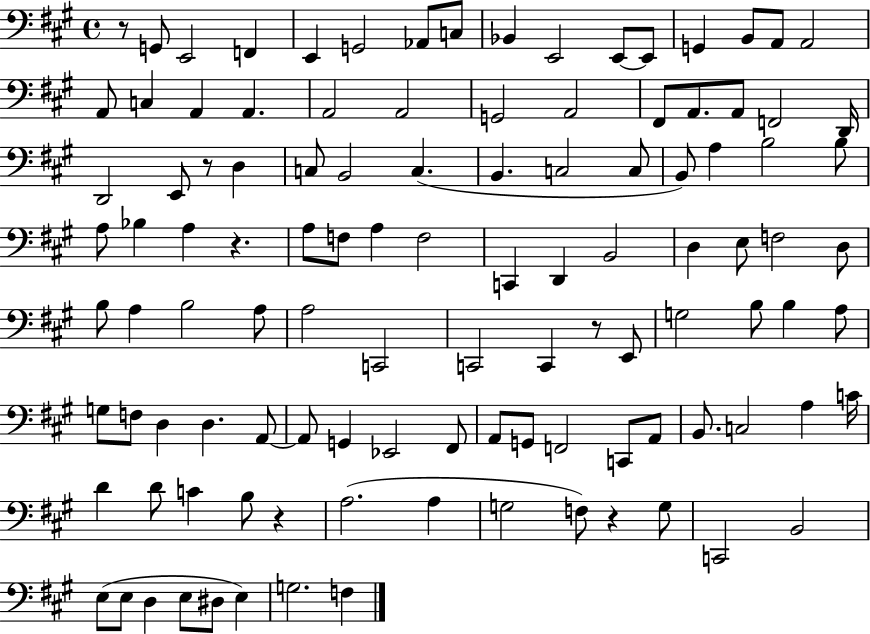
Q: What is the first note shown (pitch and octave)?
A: G2